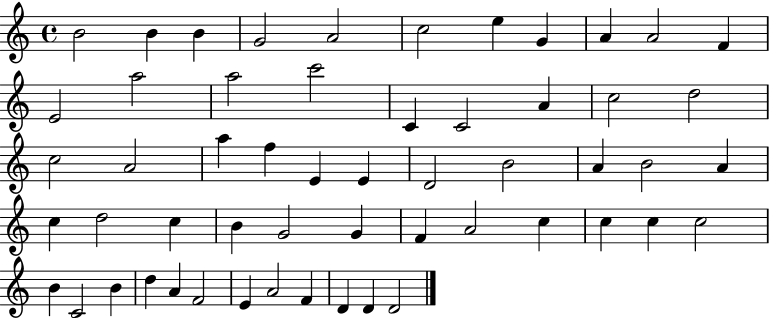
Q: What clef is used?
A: treble